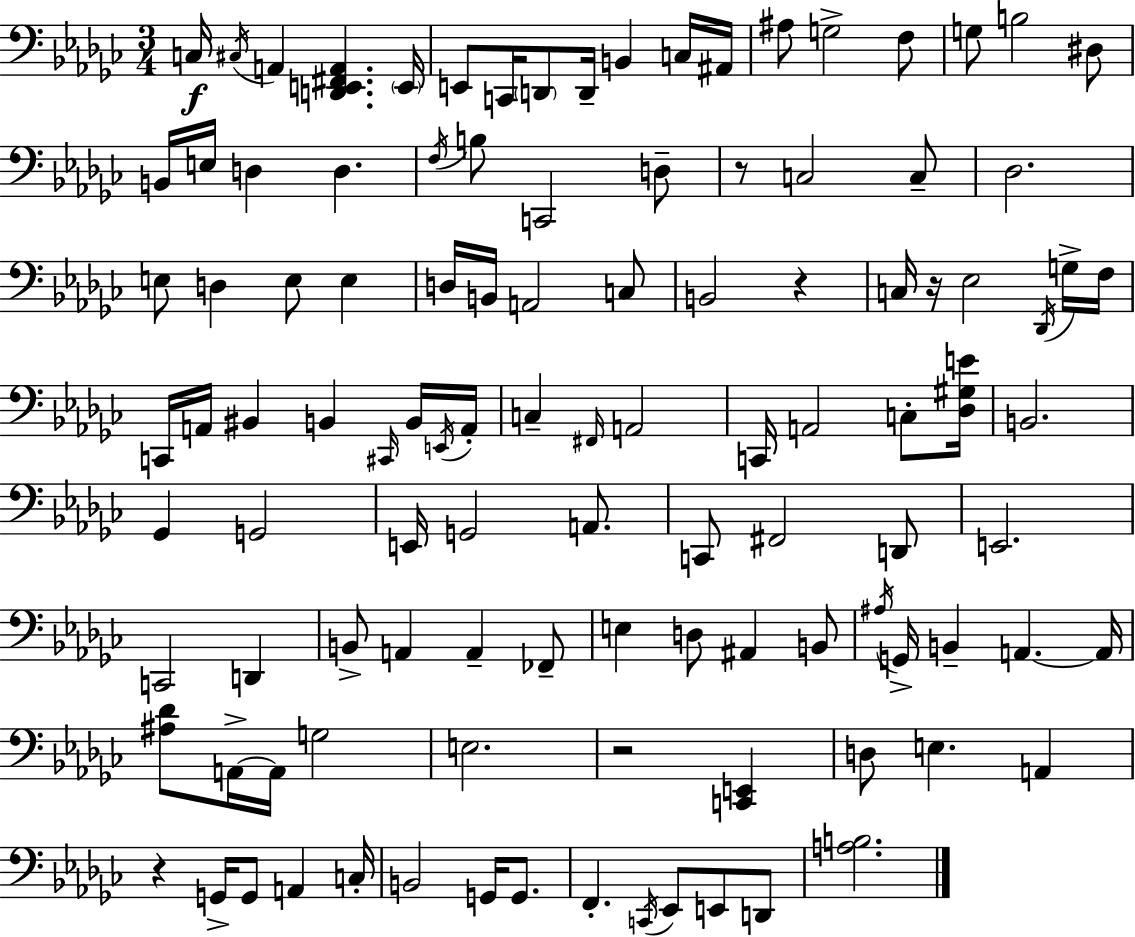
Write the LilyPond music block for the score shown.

{
  \clef bass
  \numericTimeSignature
  \time 3/4
  \key ees \minor
  c16\f \acciaccatura { cis16 } a,4 <d, e, fis, a,>4. \parenthesize e,16 | e,8 c,16 \parenthesize d,8 d,16-- b,4 c16 ais,16 | ais8 g2-> f8 | g8 b2 dis8 | \break b,16 e16 d4 d4. | \acciaccatura { f16 } b8 c,2 d8-- | r8 c2 c8-- | des2. | \break e8 d4 e8 e4 | d16 b,16 a,2 c8 | b,2 r4 | c16 r16 ees2 \acciaccatura { des,16 } g16-> f16 | \break c,16 a,16 bis,4 b,4 \grace { cis,16 } b,16 \acciaccatura { e,16 } a,16-. | c4-- \grace { fis,16 } a,2 | c,16 a,2 c8-. <des gis e'>16 | b,2. | \break ges,4 g,2 | e,16 g,2 a,8. | c,8 fis,2 d,8 | e,2. | \break c,2 d,4 | b,8-> a,4 a,4-- fes,8-- | e4 d8 ais,4 b,8 | \acciaccatura { ais16 } g,16-> b,4-- a,4.~ a,16 | \break <ais des'>8 a,16->~ a,16 g2 | e2. | r2 <c, e,>4 | d8 e4. a,4 | \break r4 g,16-> g,8 a,4 c16-. | b,2 g,16 g,8. | f,4.-. \acciaccatura { c,16 } ees,8 e,8 d,8 | <a b>2. | \break \bar "|."
}